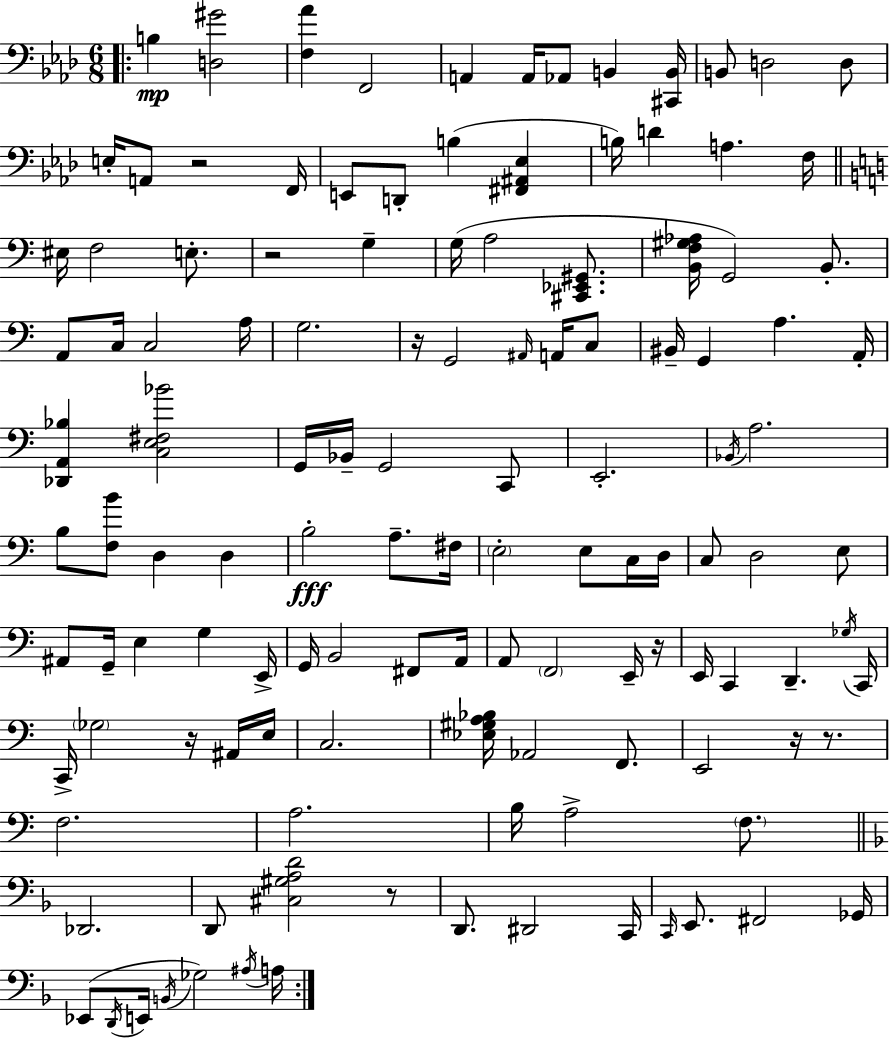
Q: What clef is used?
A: bass